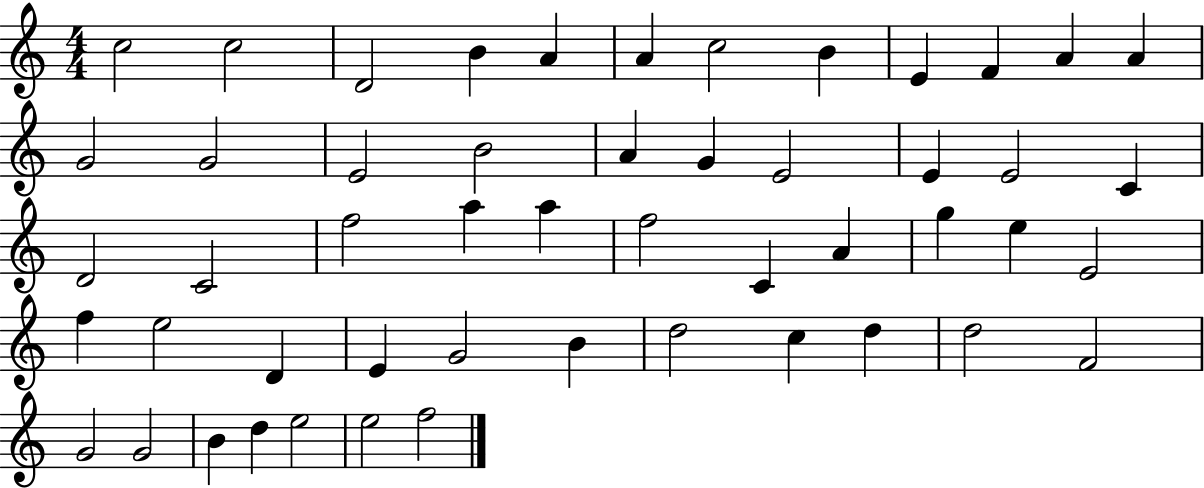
{
  \clef treble
  \numericTimeSignature
  \time 4/4
  \key c \major
  c''2 c''2 | d'2 b'4 a'4 | a'4 c''2 b'4 | e'4 f'4 a'4 a'4 | \break g'2 g'2 | e'2 b'2 | a'4 g'4 e'2 | e'4 e'2 c'4 | \break d'2 c'2 | f''2 a''4 a''4 | f''2 c'4 a'4 | g''4 e''4 e'2 | \break f''4 e''2 d'4 | e'4 g'2 b'4 | d''2 c''4 d''4 | d''2 f'2 | \break g'2 g'2 | b'4 d''4 e''2 | e''2 f''2 | \bar "|."
}